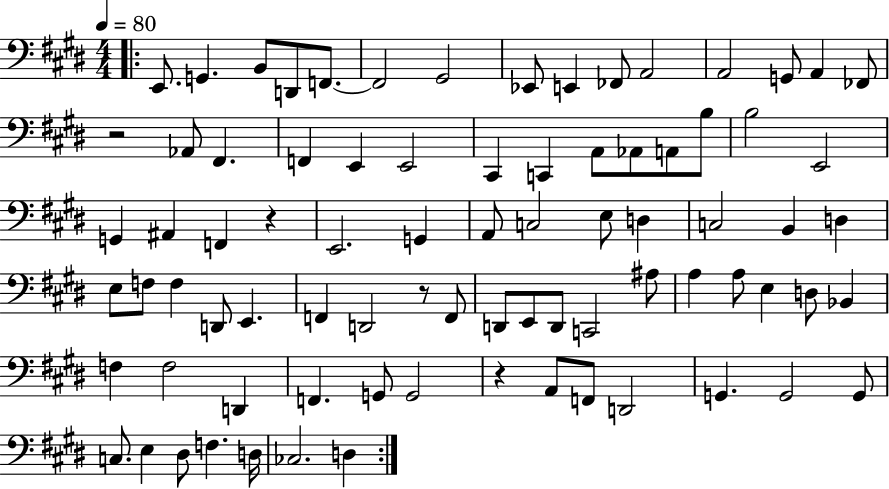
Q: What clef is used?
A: bass